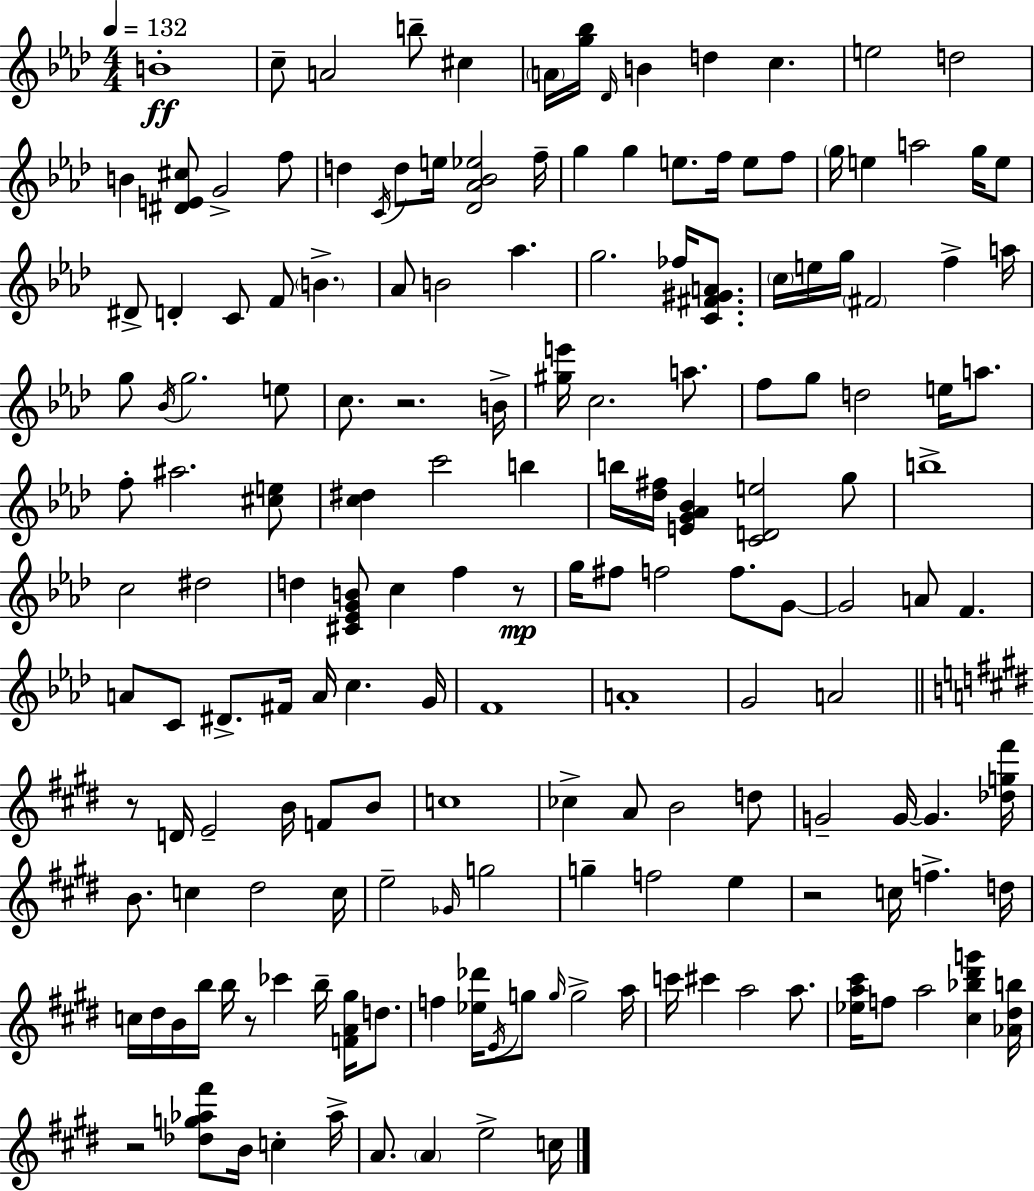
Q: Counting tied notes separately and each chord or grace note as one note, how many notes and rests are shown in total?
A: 168